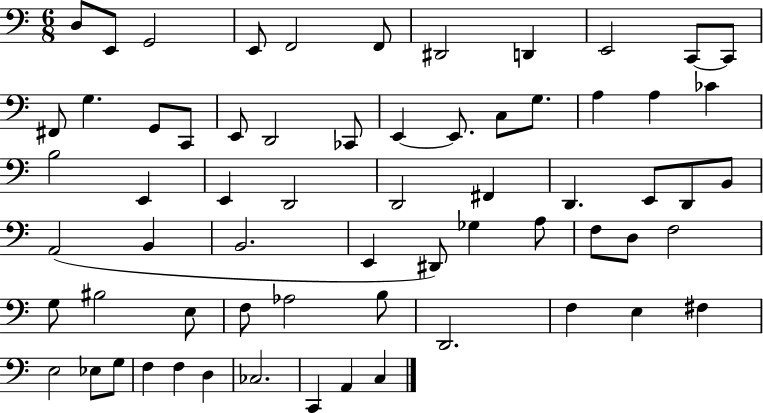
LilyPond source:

{
  \clef bass
  \numericTimeSignature
  \time 6/8
  \key c \major
  d8 e,8 g,2 | e,8 f,2 f,8 | dis,2 d,4 | e,2 c,8~ c,8 | \break fis,8 g4. g,8 c,8 | e,8 d,2 ces,8 | e,4~ e,8. c8 g8. | a4 a4 ces'4 | \break b2 e,4 | e,4 d,2 | d,2 fis,4 | d,4. e,8 d,8 b,8 | \break a,2( b,4 | b,2. | e,4 dis,8) ges4 a8 | f8 d8 f2 | \break g8 bis2 e8 | f8 aes2 b8 | d,2. | f4 e4 fis4 | \break e2 ees8 g8 | f4 f4 d4 | ces2. | c,4 a,4 c4 | \break \bar "|."
}